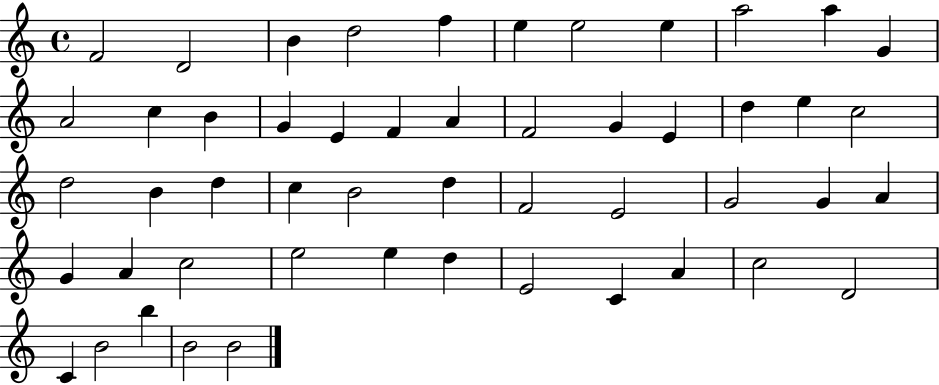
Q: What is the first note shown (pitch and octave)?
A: F4